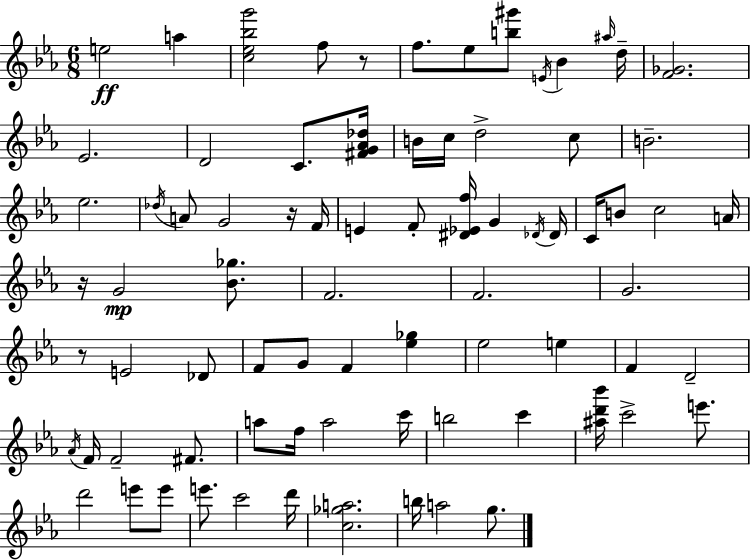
E5/h A5/q [C5,Eb5,Bb5,G6]/h F5/e R/e F5/e. Eb5/e [B5,G#6]/e {E4/s} Bb4/q {A#5/s} D5/s [F4,Gb4]/h. Eb4/h. D4/h C4/e. [F#4,G4,Ab4,Db5]/s B4/s C5/s D5/h C5/e B4/h. Eb5/h. {Db5/s} A4/e G4/h R/s F4/s E4/q F4/e [D#4,Eb4,F5]/s G4/q {Db4/s} Db4/s C4/s B4/e C5/h A4/s R/s G4/h [Bb4,Gb5]/e. F4/h. F4/h. G4/h. R/e E4/h Db4/e F4/e G4/e F4/q [Eb5,Gb5]/q Eb5/h E5/q F4/q D4/h {Ab4/s} F4/s F4/h F#4/e. A5/e F5/s A5/h C6/s B5/h C6/q [A#5,D6,Bb6]/s C6/h E6/e. D6/h E6/e E6/e E6/e. C6/h D6/s [C5,Gb5,A5]/h. B5/s A5/h G5/e.